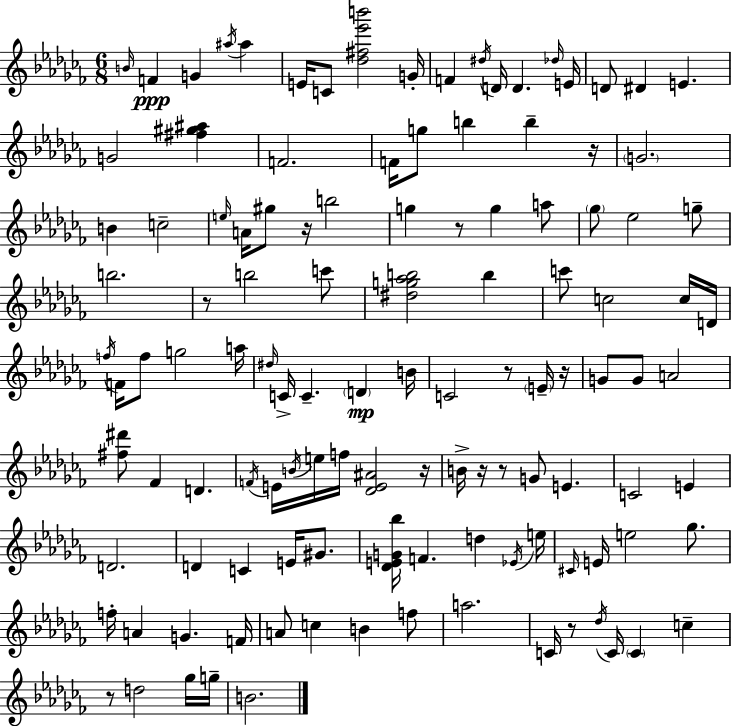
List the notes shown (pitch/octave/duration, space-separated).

{B4/s} F4/q G4/q {A#5/s} A#5/q E4/s C4/e [Db5,F#5,Eb6,B6]/h G4/s F4/q {D#5/s} D4/s D4/q. {Db5/s} E4/s D4/e D#4/q E4/q. G4/h [F#5,G#5,A#5]/q F4/h. F4/s G5/e B5/q B5/q R/s G4/h. B4/q C5/h {E5/s} A4/s G#5/e R/s B5/h G5/q R/e G5/q A5/e Gb5/e Eb5/h G5/e B5/h. R/e B5/h C6/e [D#5,G5,Ab5,B5]/h B5/q C6/e C5/h C5/s D4/s {F5/s} F4/s F5/e G5/h A5/s {D#5/s} C4/s C4/q. D4/q B4/s C4/h R/e E4/s R/s G4/e G4/e A4/h [F#5,D#6]/e Fb4/q D4/q. {F4/s} E4/s {B4/s} E5/s F5/s [Db4,E4,A#4]/h R/s B4/s R/s R/e G4/e E4/q. C4/h E4/q D4/h. D4/q C4/q E4/s G#4/e. [Db4,E4,G4,Bb5]/s F4/q. D5/q {Eb4/s} E5/s {C#4/s} E4/s E5/h Gb5/e. F5/s A4/q G4/q. F4/s A4/e C5/q B4/q F5/e A5/h. C4/s R/e {Db5/s} C4/s C4/q C5/q R/e D5/h Gb5/s G5/s B4/h.